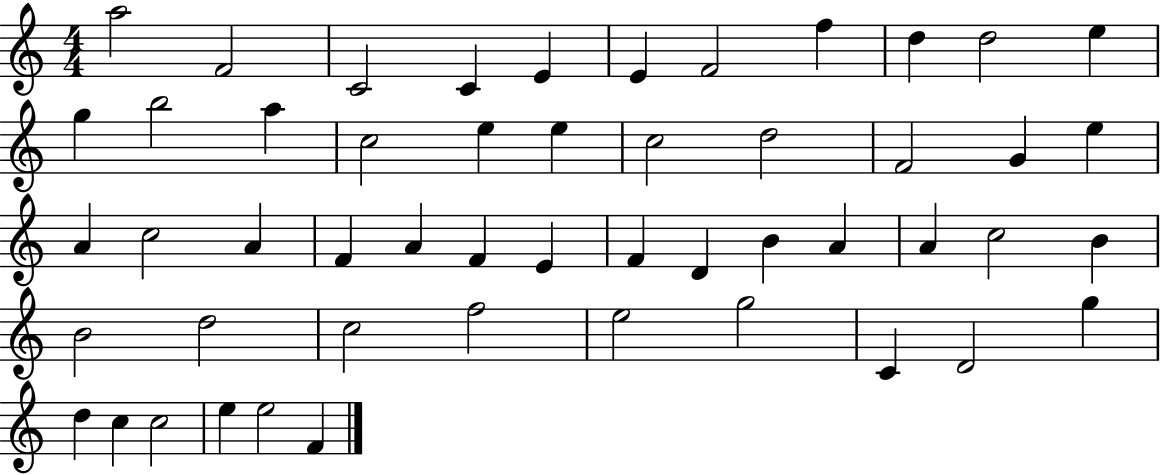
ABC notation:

X:1
T:
M:4/4
L:1/8
K:C
a4 F4 | C4 C2 E2 | E2 F4 f2 | d2 d4 e2 |
g2 b4 a2 | c4 e2 e2 | c4 d4 | F4 G2 e2 |
A2 c4 A2 | F2 A2 F2 E2 | F2 D2 B2 A2 | A2 c4 B2 |
B4 d4 | c4 f4 | e4 g4 | C2 D4 g2 |
d2 c2 c4 | e2 e4 F2 |]